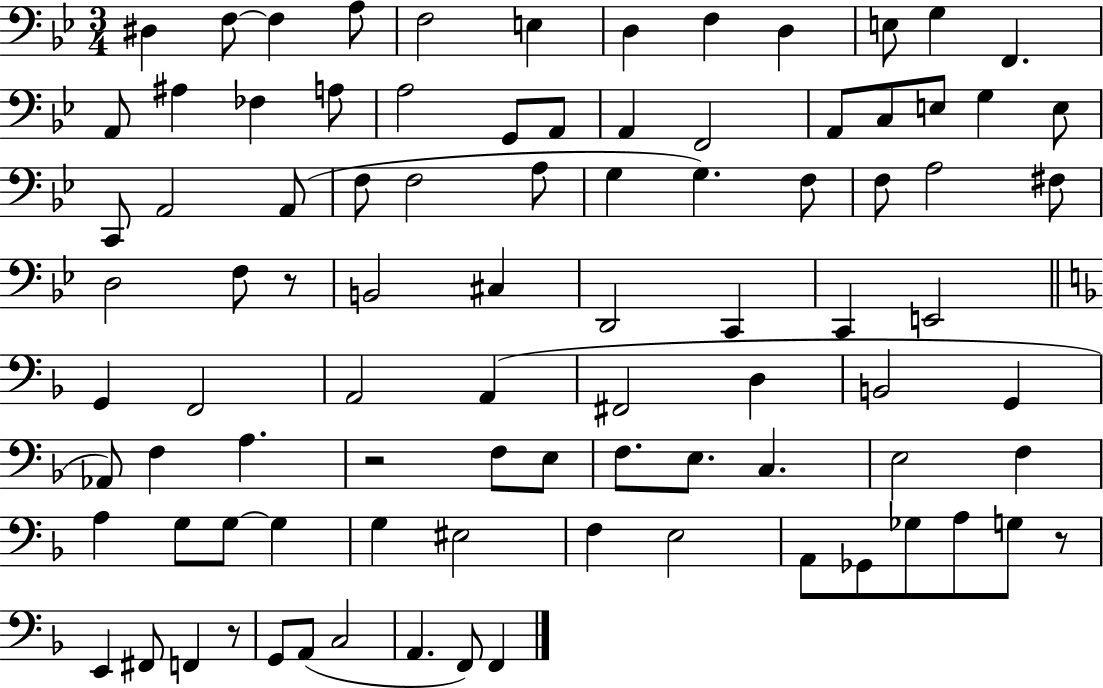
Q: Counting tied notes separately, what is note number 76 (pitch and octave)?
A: A3